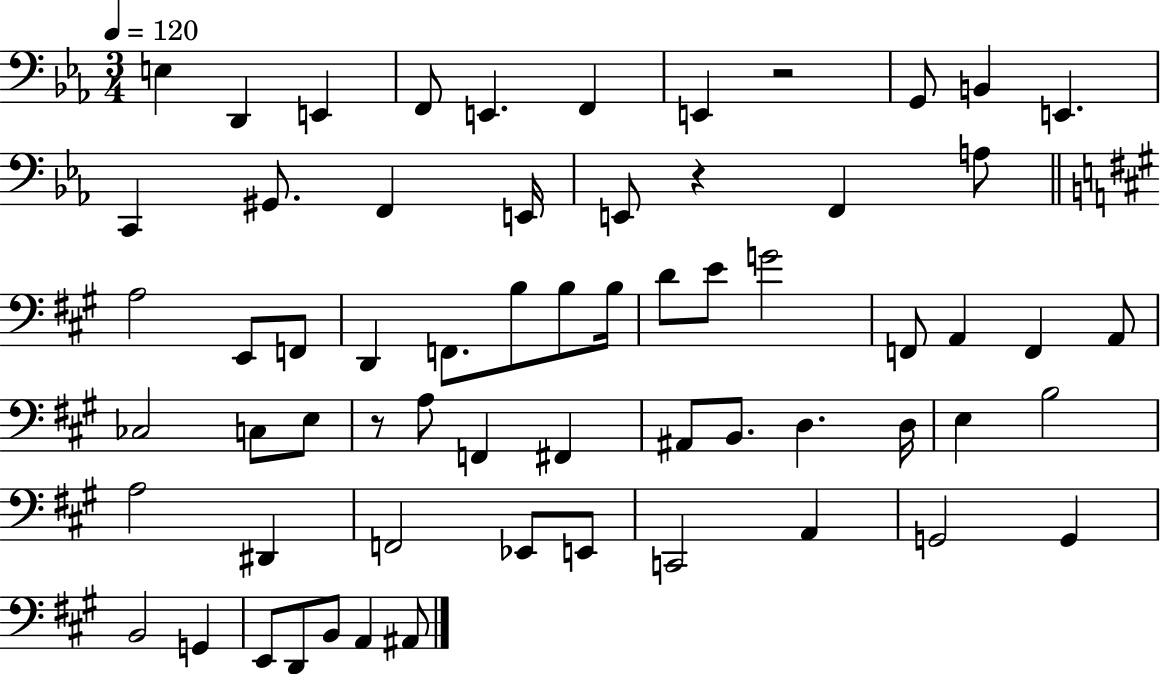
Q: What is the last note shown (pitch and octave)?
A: A#2